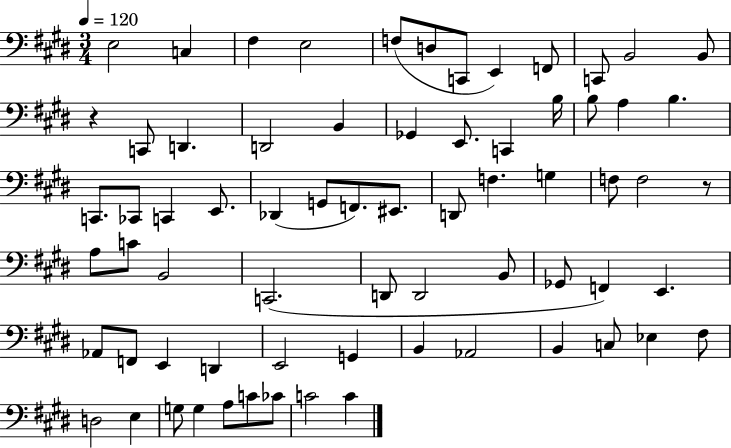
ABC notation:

X:1
T:
M:3/4
L:1/8
Q:1/4=120
K:E clef=bass
E,4 =C,2 | F,2 E,4 | (=F, =D, =C,, E,,2) =F,, | =C,, B,,4 B,, |
z2 =C,, =D,,3 | =D,,4 B,,2 | _G,,2 E,,3/2 =C,,2 B,/2 | B, A,2 B,3 |
=C,,3/2 _C,, =C,,2 E,,3/2 | (_D,,2 =G,, =F,,3/2) ^E,,3/2 | =D,, =F,3 =G,2 | =F, =F,4 z |
A, =C B,,4 | (=C,,6 | =D,, =D,,4 B,, | _G,, =F,,2) E,,3 |
_A,, =F,, E,,2 =D,,2 | E,,4 =G,,2 | B,,2 _A,,4 | B,,2 =C, _E,2 F, |
=D,4 E,2 | =G, =G,2 A, =C _C | =C4 =C2 |]